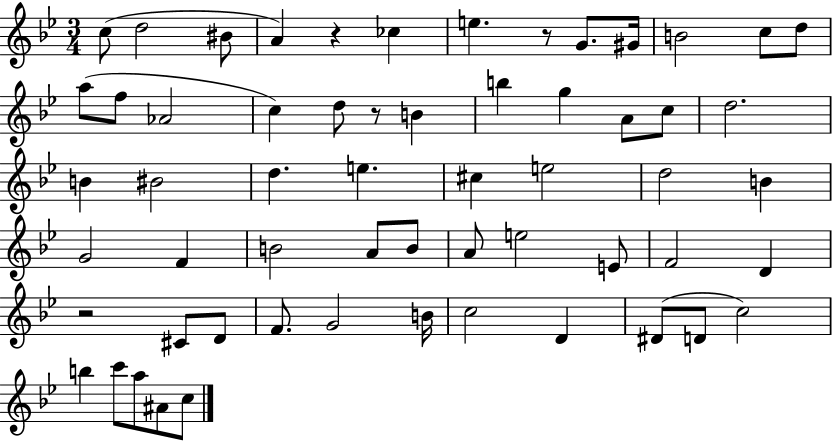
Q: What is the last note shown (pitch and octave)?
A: C5